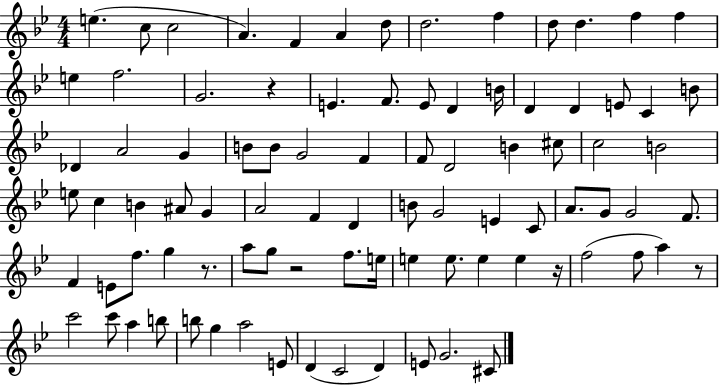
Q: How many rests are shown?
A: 5